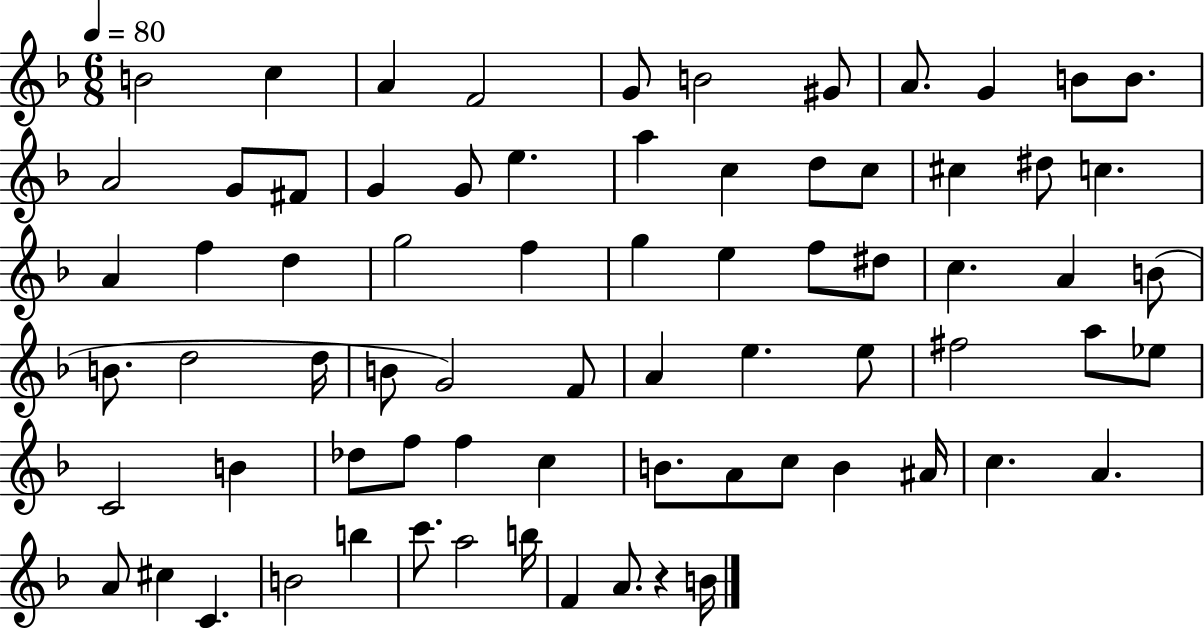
X:1
T:
M:6/8
L:1/8
Q:1/4=80
K:F
=B4 c2 | A2 F4 | G =B4 ^G | A3/2 G2 =B =B3/2 |
A4 G ^F | G2 G e3 | a2 c2 d c | ^c2 ^d =c3 |
A2 f2 d2 | g4 f2 | g2 e2 f ^d | c3 A2 (=B |
=B3/2 d4 d/2 | =B G4) F | A2 e3 e | ^f4 a _e |
C4 =B2 | _d f f2 c2 | =B3/2 A c =B2 ^A/2 | c3 A3 |
A ^c2 =C3 | =B4 =b2 | c'3/2 a4 =b/2 | F2 A3/2 z2 =B/2 |]